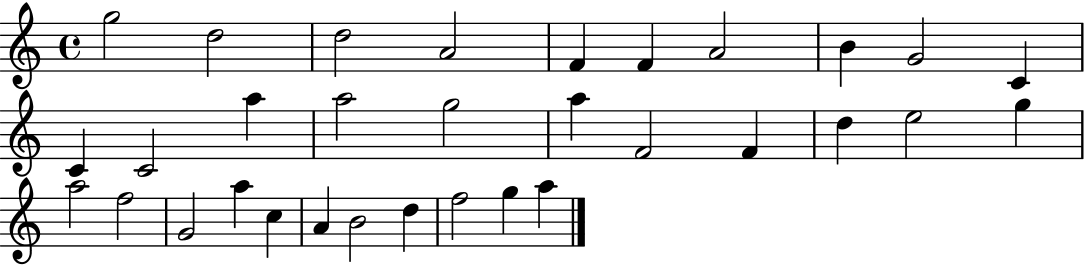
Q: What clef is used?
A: treble